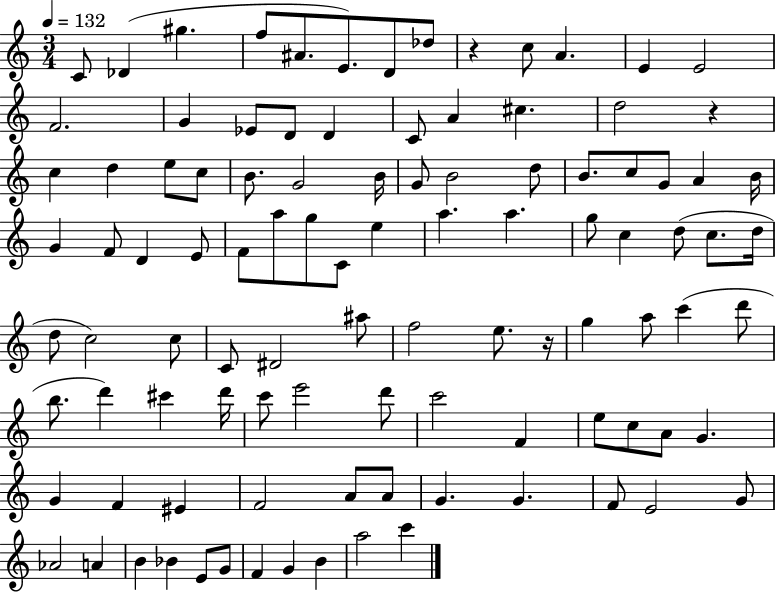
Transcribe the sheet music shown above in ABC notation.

X:1
T:
M:3/4
L:1/8
Q:1/4=132
K:C
C (_D2 ^g3 | f ^A3/2 E3/2) D _d | z2 c A3 | E2 E4 |
F6 | G2 _E D D2 | C A2 ^c3 | d4 z2 |
c2 d2 e c | B3/2 G4 B/2 | G B4 d | B3/2 c G A2 B/2 |
G2 F D2 E | F a g C e2 | a3 a3 | g c2 (d c3/2 d/2 |
d c4) c | C ^D4 ^a | f4 e3/2 z/2 | g2 a (c'2 d' |
b3/2 d'2) ^c'2 d'/2 | c' e'4 d' | c'4 F2 | e c A G3 |
G2 F2 ^E2 | F4 A A | G3 G3 | F E4 G |
_A4 =A2 | B2 _B2 E G | F2 G2 B2 | a4 c'2 |]